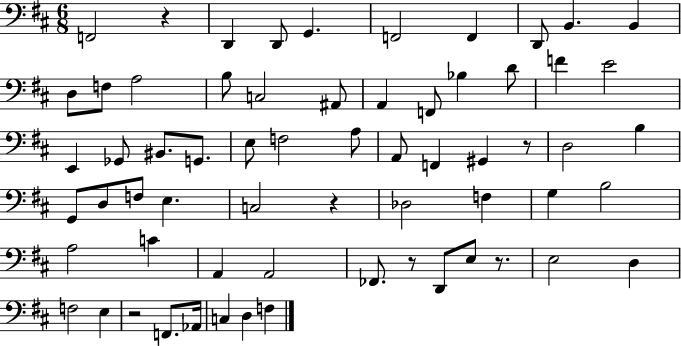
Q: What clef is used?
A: bass